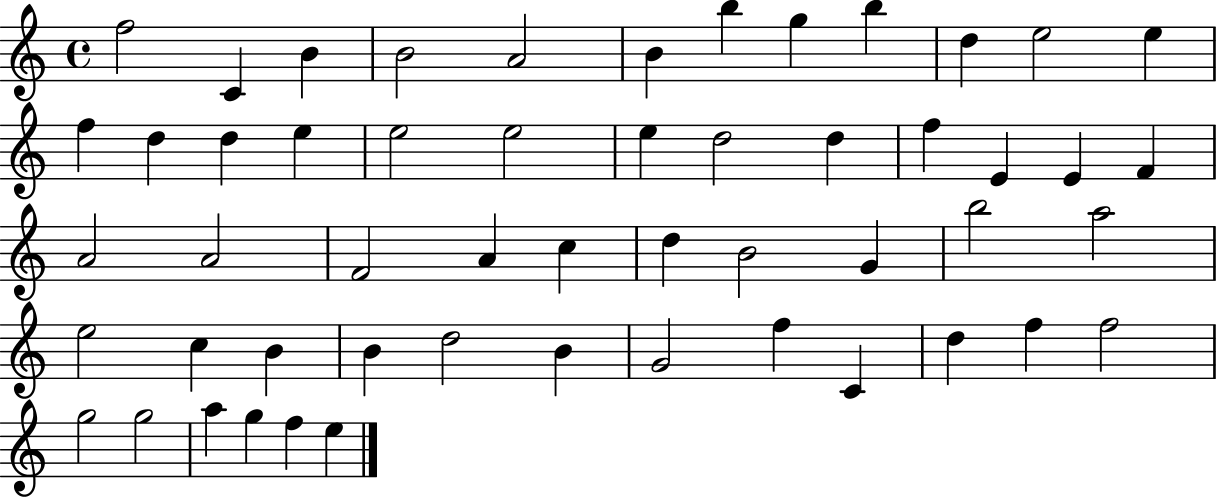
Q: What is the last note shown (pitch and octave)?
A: E5